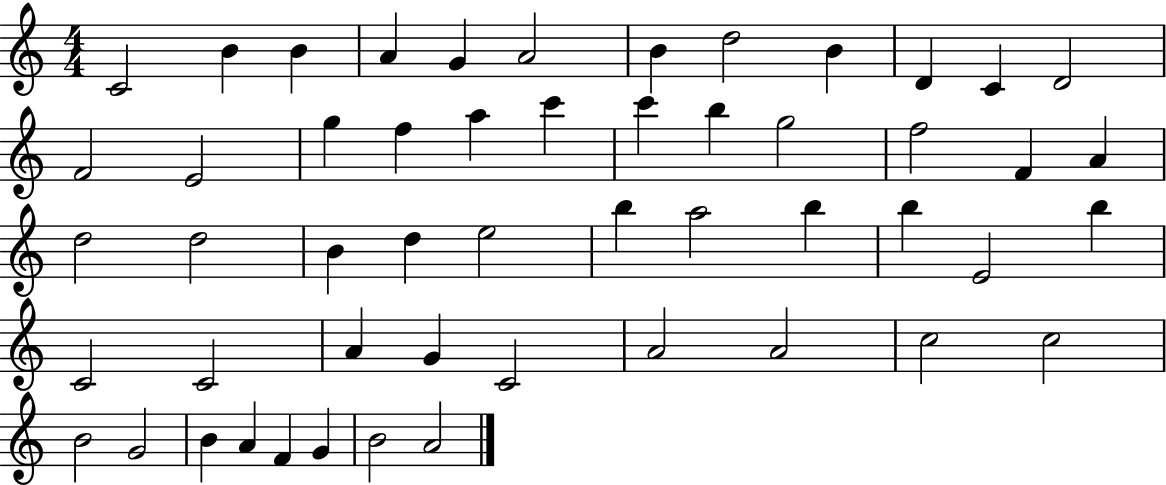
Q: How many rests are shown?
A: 0